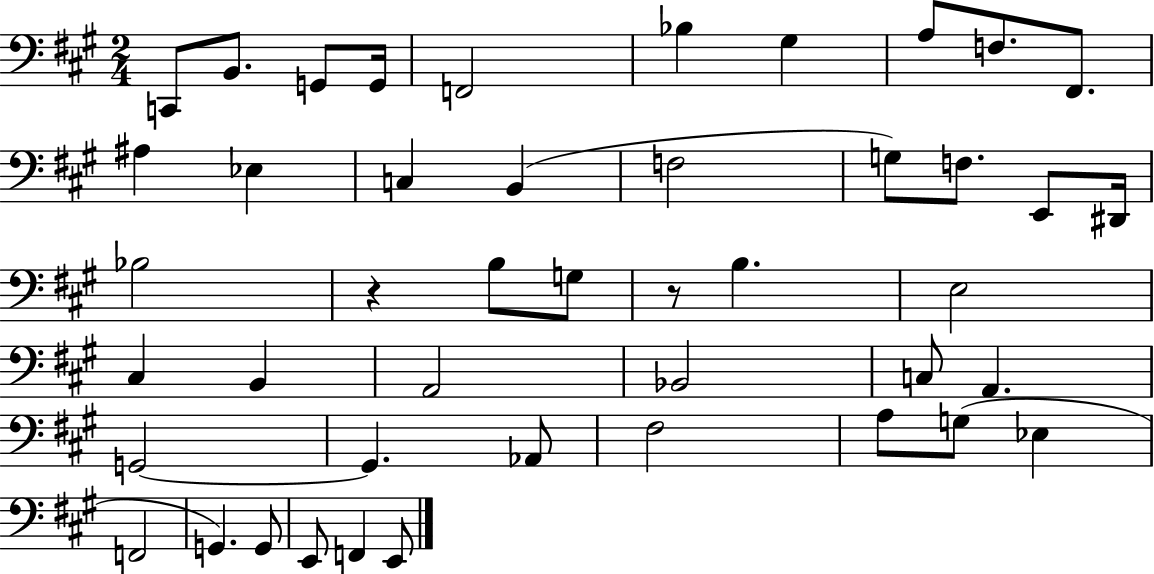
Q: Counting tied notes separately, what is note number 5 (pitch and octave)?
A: F2